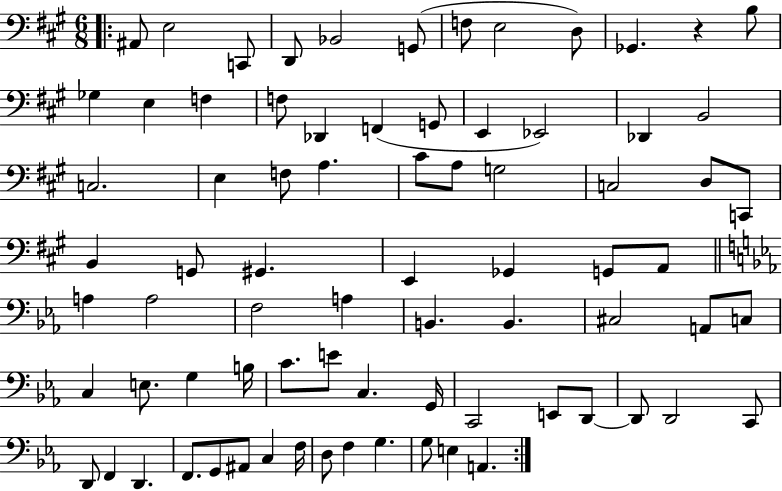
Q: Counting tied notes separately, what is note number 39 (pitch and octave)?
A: A2